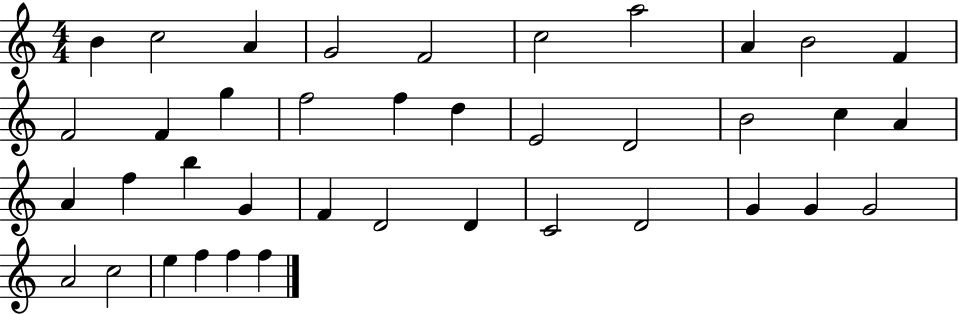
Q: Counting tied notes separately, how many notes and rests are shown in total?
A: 39